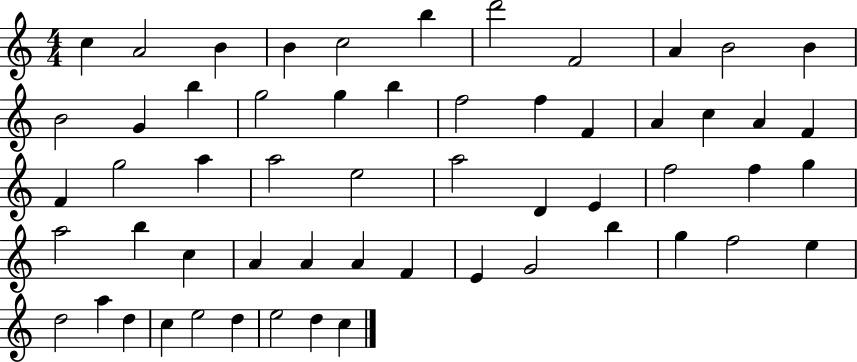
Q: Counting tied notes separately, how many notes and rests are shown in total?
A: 57